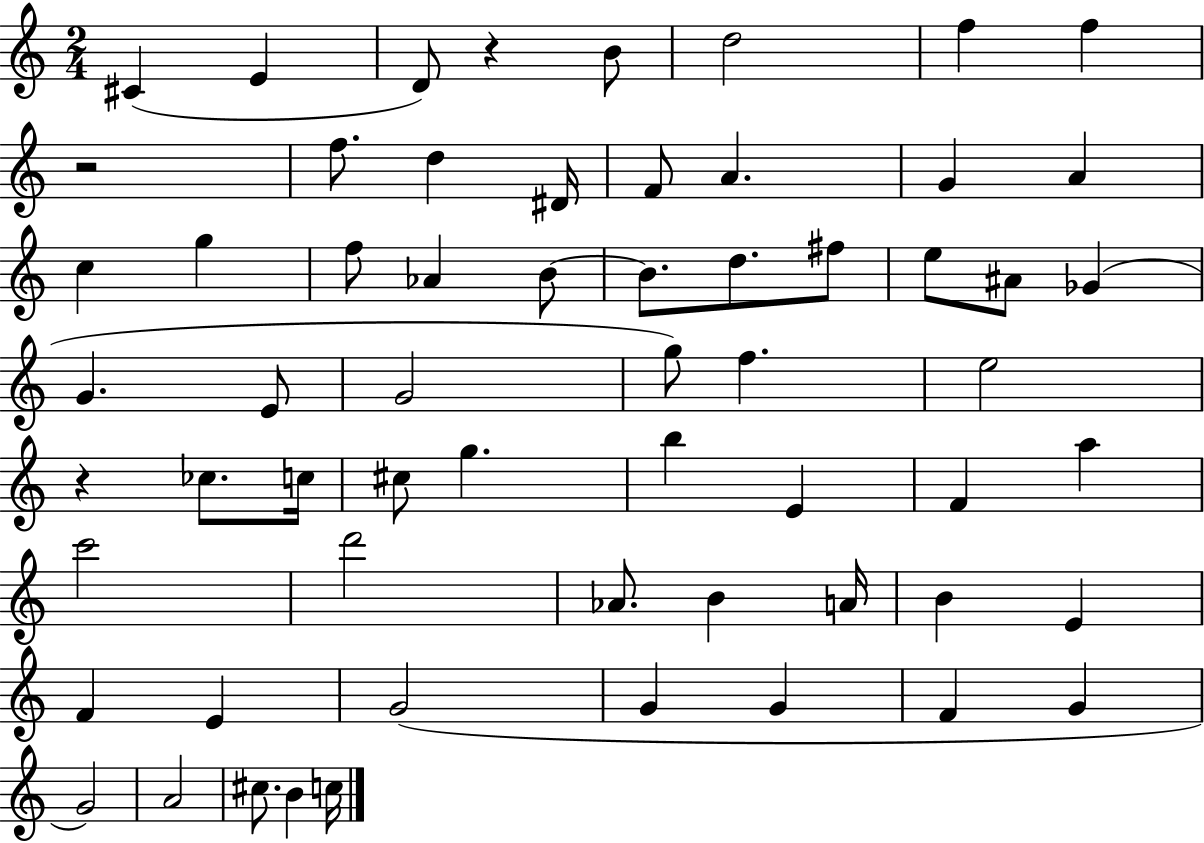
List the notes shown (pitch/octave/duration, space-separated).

C#4/q E4/q D4/e R/q B4/e D5/h F5/q F5/q R/h F5/e. D5/q D#4/s F4/e A4/q. G4/q A4/q C5/q G5/q F5/e Ab4/q B4/e B4/e. D5/e. F#5/e E5/e A#4/e Gb4/q G4/q. E4/e G4/h G5/e F5/q. E5/h R/q Cb5/e. C5/s C#5/e G5/q. B5/q E4/q F4/q A5/q C6/h D6/h Ab4/e. B4/q A4/s B4/q E4/q F4/q E4/q G4/h G4/q G4/q F4/q G4/q G4/h A4/h C#5/e. B4/q C5/s